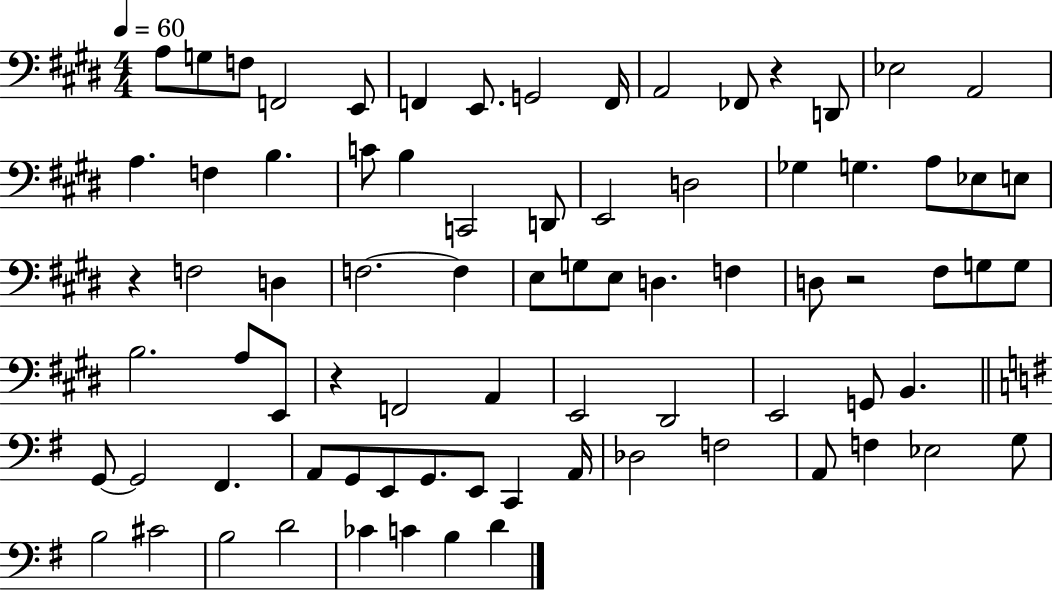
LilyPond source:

{
  \clef bass
  \numericTimeSignature
  \time 4/4
  \key e \major
  \tempo 4 = 60
  a8 g8 f8 f,2 e,8 | f,4 e,8. g,2 f,16 | a,2 fes,8 r4 d,8 | ees2 a,2 | \break a4. f4 b4. | c'8 b4 c,2 d,8 | e,2 d2 | ges4 g4. a8 ees8 e8 | \break r4 f2 d4 | f2.~ f4 | e8 g8 e8 d4. f4 | d8 r2 fis8 g8 g8 | \break b2. a8 e,8 | r4 f,2 a,4 | e,2 dis,2 | e,2 g,8 b,4. | \break \bar "||" \break \key e \minor g,8~ g,2 fis,4. | a,8 g,8 e,8 g,8. e,8 c,4 a,16 | des2 f2 | a,8 f4 ees2 g8 | \break b2 cis'2 | b2 d'2 | ces'4 c'4 b4 d'4 | \bar "|."
}